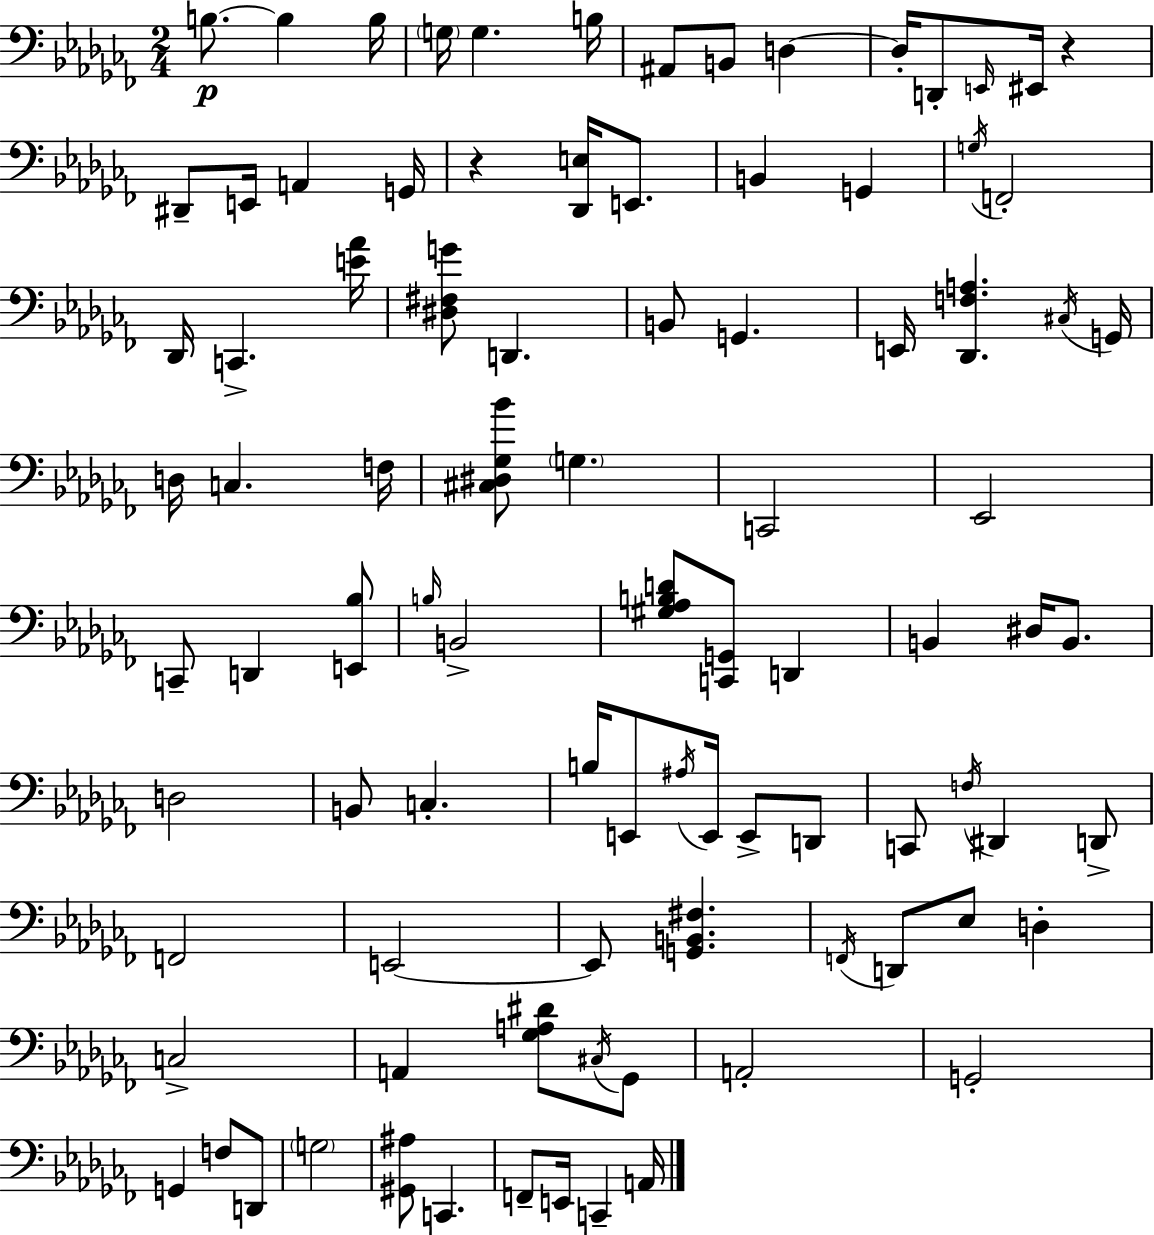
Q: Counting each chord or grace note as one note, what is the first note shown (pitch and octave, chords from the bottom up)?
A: B3